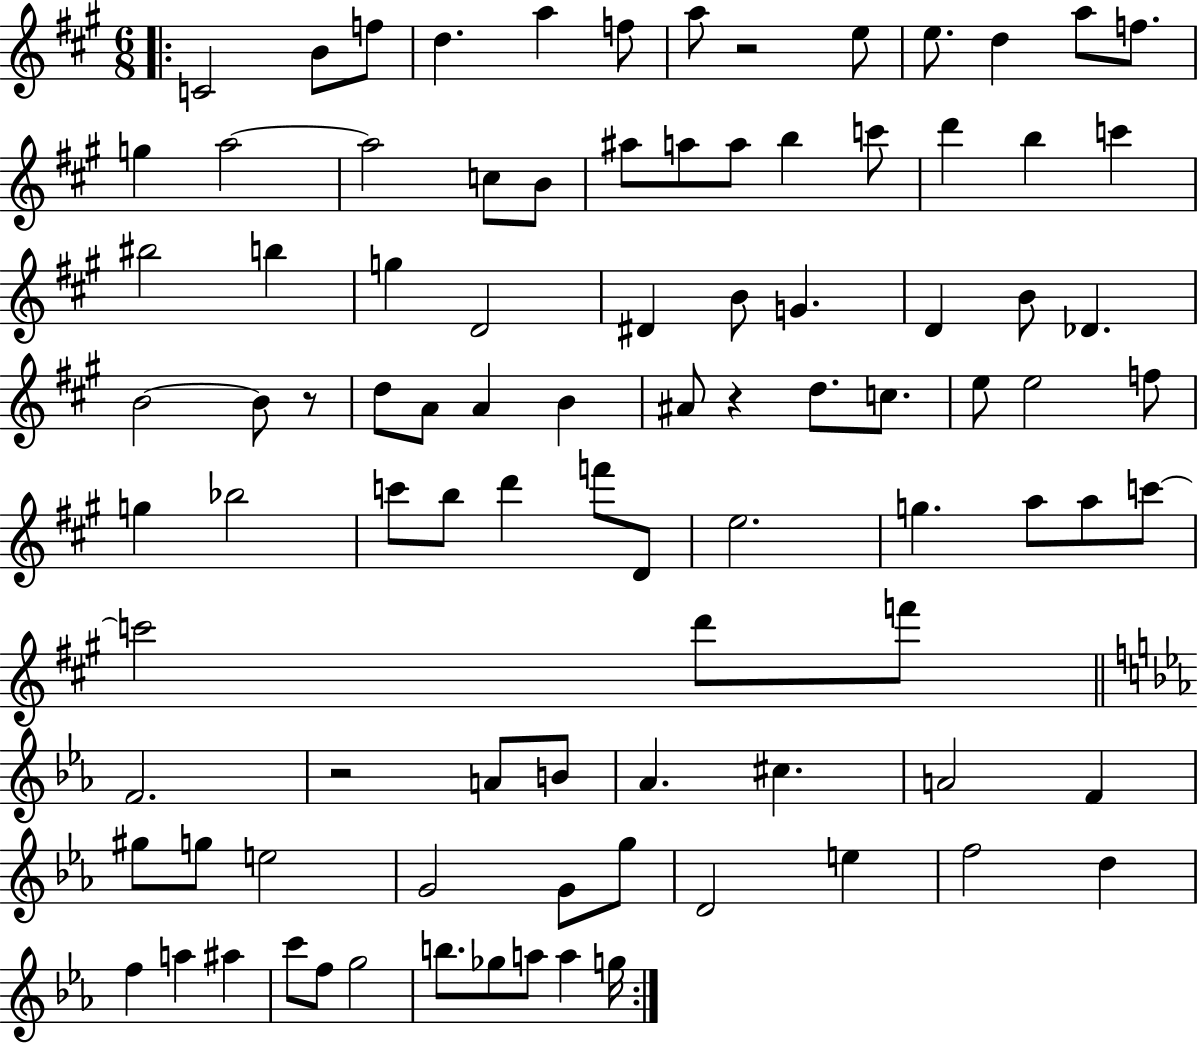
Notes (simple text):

C4/h B4/e F5/e D5/q. A5/q F5/e A5/e R/h E5/e E5/e. D5/q A5/e F5/e. G5/q A5/h A5/h C5/e B4/e A#5/e A5/e A5/e B5/q C6/e D6/q B5/q C6/q B#5/h B5/q G5/q D4/h D#4/q B4/e G4/q. D4/q B4/e Db4/q. B4/h B4/e R/e D5/e A4/e A4/q B4/q A#4/e R/q D5/e. C5/e. E5/e E5/h F5/e G5/q Bb5/h C6/e B5/e D6/q F6/e D4/e E5/h. G5/q. A5/e A5/e C6/e C6/h D6/e F6/e F4/h. R/h A4/e B4/e Ab4/q. C#5/q. A4/h F4/q G#5/e G5/e E5/h G4/h G4/e G5/e D4/h E5/q F5/h D5/q F5/q A5/q A#5/q C6/e F5/e G5/h B5/e. Gb5/e A5/e A5/q G5/s